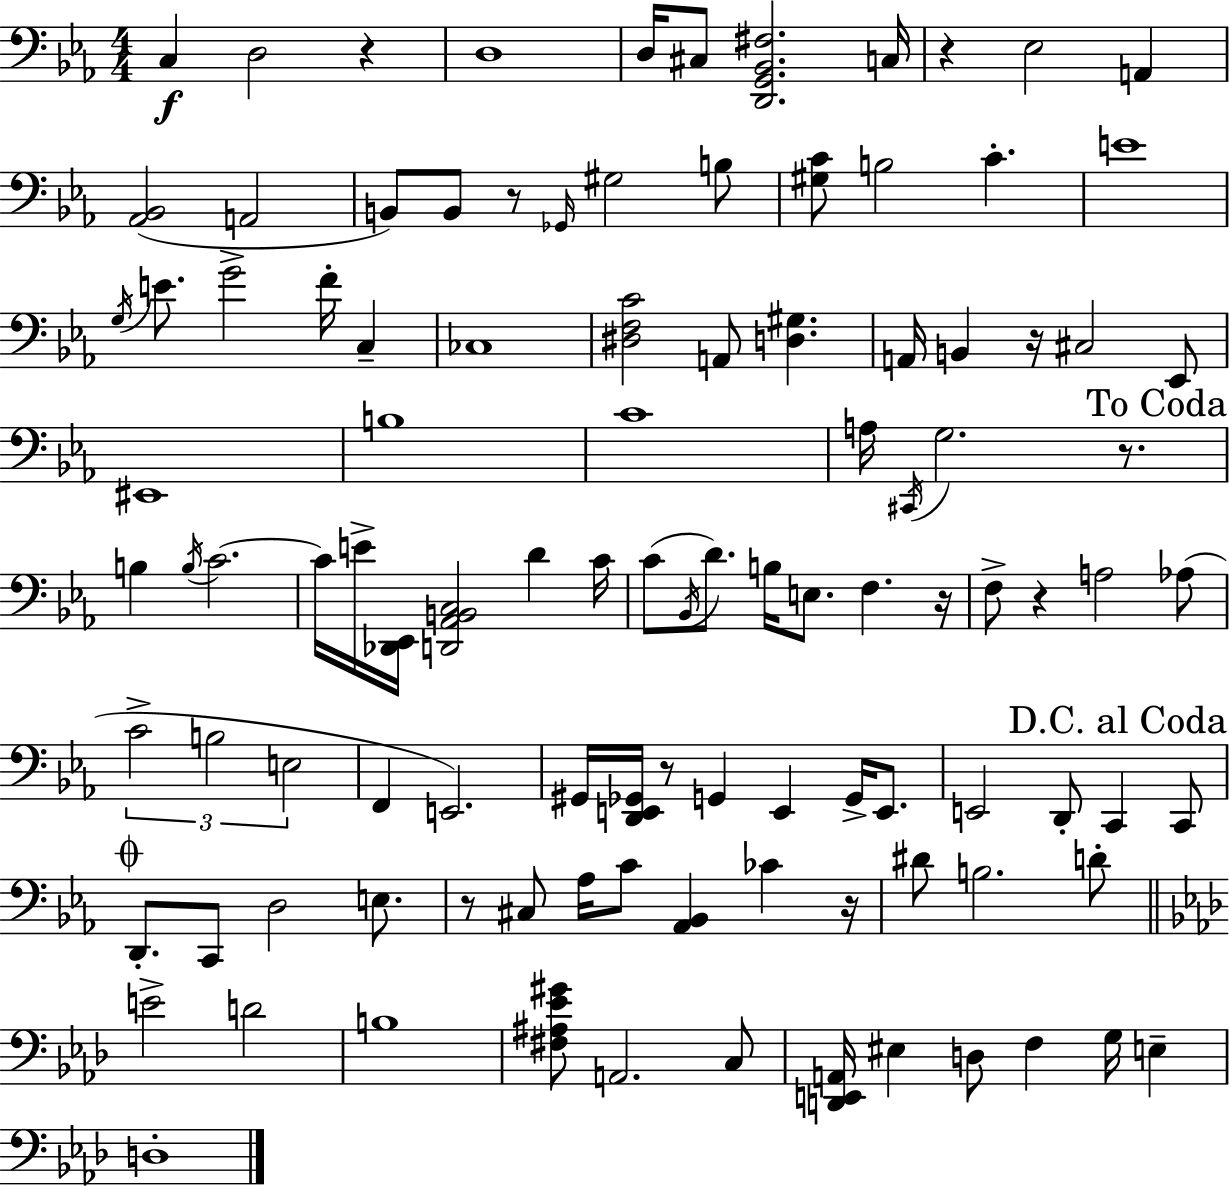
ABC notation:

X:1
T:
M:4/4
L:1/8
K:Eb clef=bass
!f!C,2 D,4 z2 | D,8 | D,/2 ^C, [D,,G,,B,,^F,]6 =C,/2 | z2 E,4 =A,,2 |
([A,,B,,]4 =A,,4 | =B,,) =B,, z {_G,,/2} ^G,4 =B, | [^G,C] =B,4 .C3 | =E8 |
{/G,/2} =E3/2 !accent!G4 .F/2 !tenuto!C,2 | _C,8 | [^D,F,C]4 =A,, [=D,^G,]3 | =A,,/2 =B,,2 z/2 ^C,4 E,, |
^E,,8 | =B,8 | C8 | =A,/2 {/^C,,/2} G,6 z3/2 "^To Coda"|
=B,2 {/=B,/2} C6- | C/2 !accent!=E/2 [_D,,_E,,]/2 [=D,,A,,=B,,C,]4 =D2 C/2 | (C {/B,,/2} D3/2) =B,/2 =E,3/2 F,3 z/2 | !accent!F, z2 =A,4 (_A, |
(3!accent!C4 =B,4 =E,4 | F,,2 =E,,6) | ^G,,/2 [D,,=E,,_G,,]/2 z =G,,2 =E,,2 !accent!=G,,/2 =E,,3/2 | =E,,4 .D,, C,,2 C,, "^D.C. al Coda"|
!coda!.D,,3/2 C,, D,4 =E,3/2 | z ^C, A,/2 =C [A,,B,,]2 _C2 z/2 | ^D =B,6 .=D ||
K:Ab clef=bass
!accent!=E4 =D4 | =B,8 | [^F,^A,E^G] =A,,6 C, | [=D,,=E,,=A,,]/2 ^E,2 =D, F,2 G,/2 !tenuto!=E,2 |
.=D,8 |]